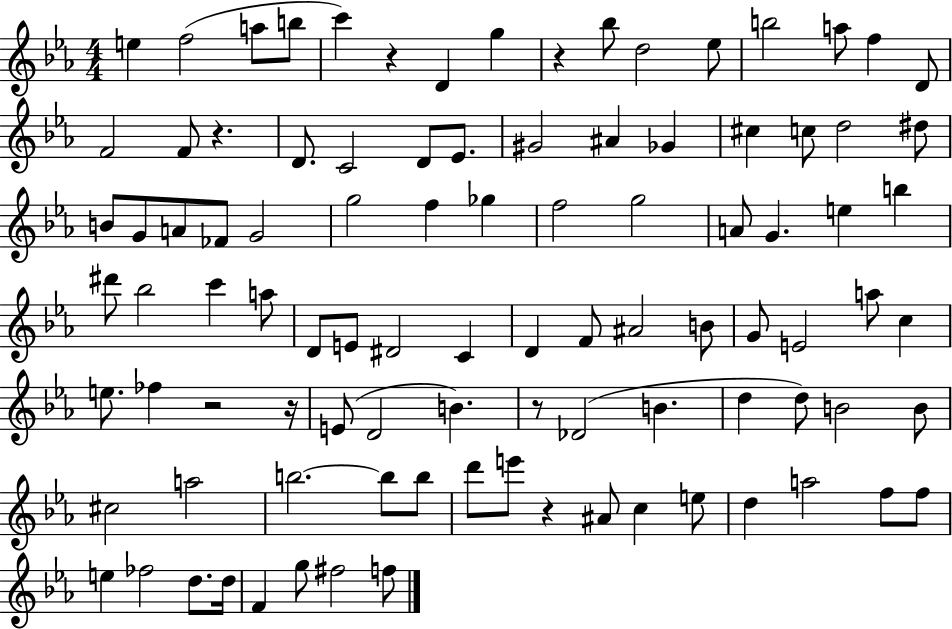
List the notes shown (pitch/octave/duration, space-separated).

E5/q F5/h A5/e B5/e C6/q R/q D4/q G5/q R/q Bb5/e D5/h Eb5/e B5/h A5/e F5/q D4/e F4/h F4/e R/q. D4/e. C4/h D4/e Eb4/e. G#4/h A#4/q Gb4/q C#5/q C5/e D5/h D#5/e B4/e G4/e A4/e Fb4/e G4/h G5/h F5/q Gb5/q F5/h G5/h A4/e G4/q. E5/q B5/q D#6/e Bb5/h C6/q A5/e D4/e E4/e D#4/h C4/q D4/q F4/e A#4/h B4/e G4/e E4/h A5/e C5/q E5/e. Fb5/q R/h R/s E4/e D4/h B4/q. R/e Db4/h B4/q. D5/q D5/e B4/h B4/e C#5/h A5/h B5/h. B5/e B5/e D6/e E6/e R/q A#4/e C5/q E5/e D5/q A5/h F5/e F5/e E5/q Fb5/h D5/e. D5/s F4/q G5/e F#5/h F5/e